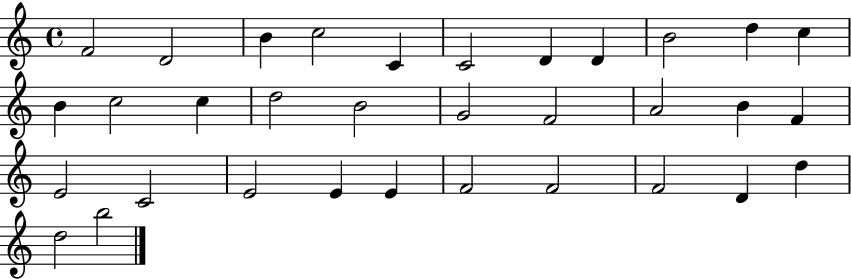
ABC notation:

X:1
T:
M:C
L:1/8
K:C
F4 D4 | B2 c4 C2 | C4 D2 D2 | B4 d2 c2 |
B2 c4 c2 | d4 B4 | G4 F4 | A4 B2 F2 |
E4 C4 | E4 E2 E2 | F4 F4 | F4 D2 d2 |
d4 b4 |]